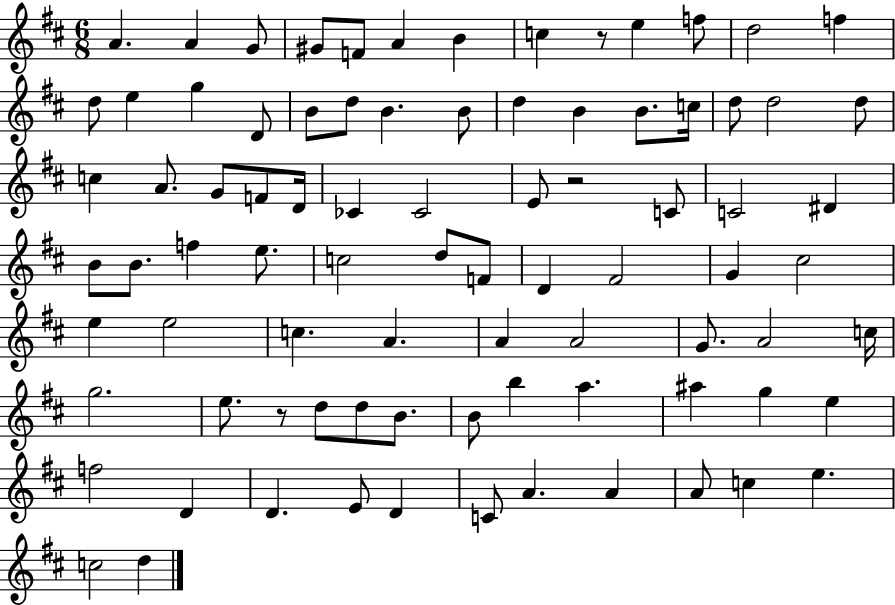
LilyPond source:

{
  \clef treble
  \numericTimeSignature
  \time 6/8
  \key d \major
  a'4. a'4 g'8 | gis'8 f'8 a'4 b'4 | c''4 r8 e''4 f''8 | d''2 f''4 | \break d''8 e''4 g''4 d'8 | b'8 d''8 b'4. b'8 | d''4 b'4 b'8. c''16 | d''8 d''2 d''8 | \break c''4 a'8. g'8 f'8 d'16 | ces'4 ces'2 | e'8 r2 c'8 | c'2 dis'4 | \break b'8 b'8. f''4 e''8. | c''2 d''8 f'8 | d'4 fis'2 | g'4 cis''2 | \break e''4 e''2 | c''4. a'4. | a'4 a'2 | g'8. a'2 c''16 | \break g''2. | e''8. r8 d''8 d''8 b'8. | b'8 b''4 a''4. | ais''4 g''4 e''4 | \break f''2 d'4 | d'4. e'8 d'4 | c'8 a'4. a'4 | a'8 c''4 e''4. | \break c''2 d''4 | \bar "|."
}